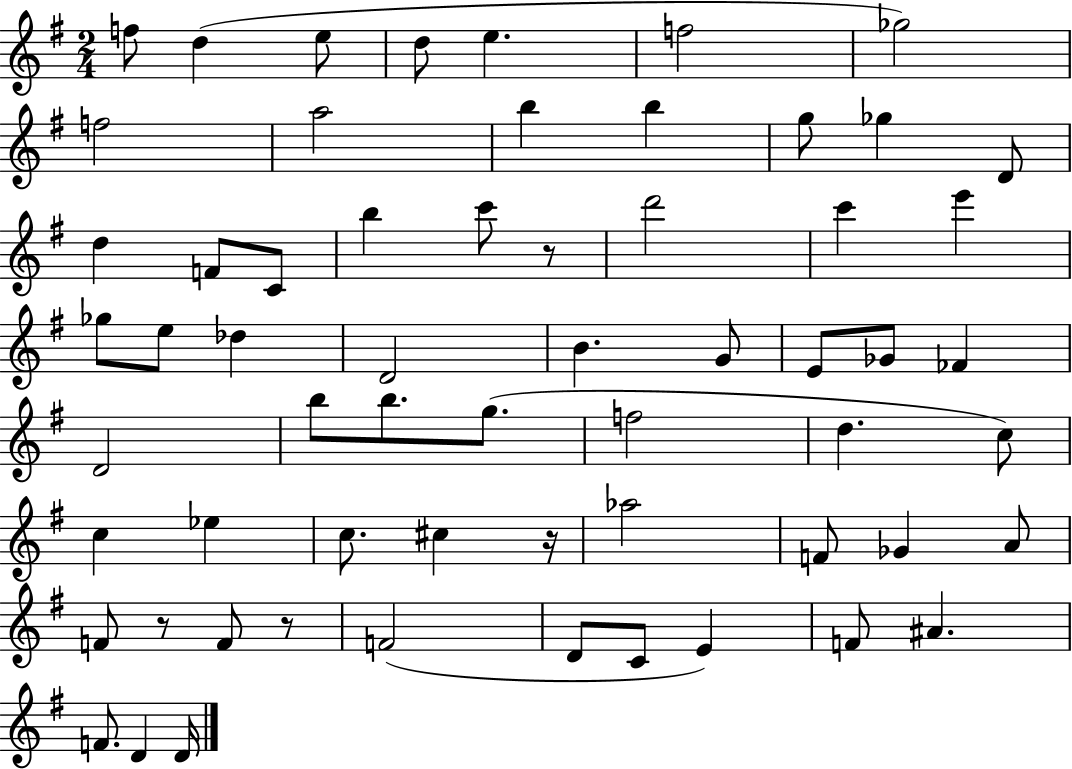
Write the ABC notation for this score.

X:1
T:
M:2/4
L:1/8
K:G
=f (d2 e | d e3 | =f4 | _g4) |
=f4 | a4 | b2 b2 | g _g2 D |
d2 =F C | b2 c' z | d'4 | c'2 e'2 |
_g e _d2 | D4 | B3 G | E _G _F2 |
D4 | b b3/2 (g3/2 | =f4 | d3 c) |
c2 _e2 | c3/2 ^c2 z/2 | _a4 | =F _G2 A |
=F z =F z | (=F4 | D C E2) | =F ^A3 |
=F3/2 D2 D/2 |]